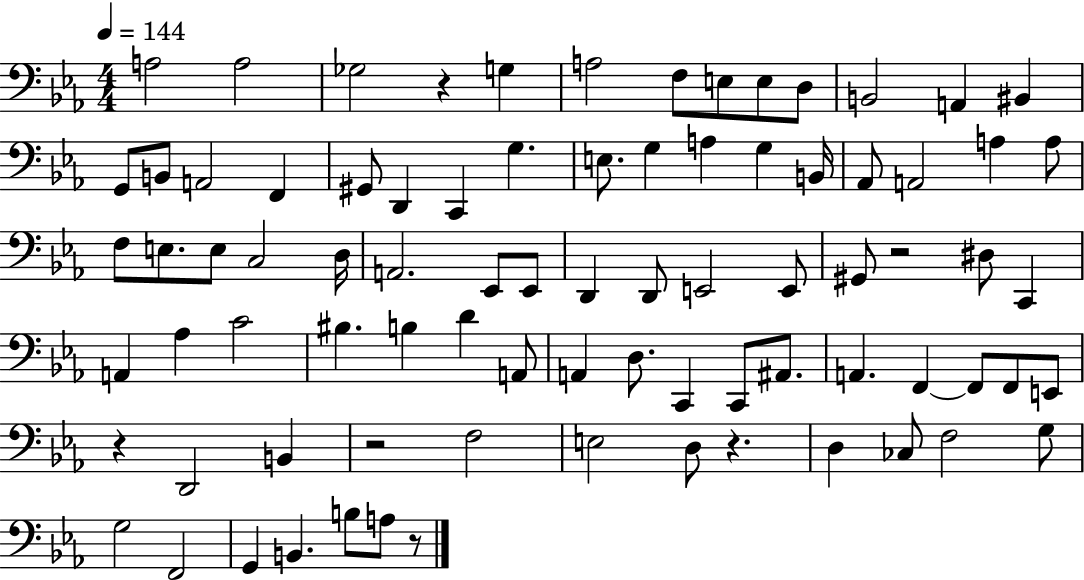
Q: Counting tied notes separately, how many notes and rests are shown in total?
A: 82